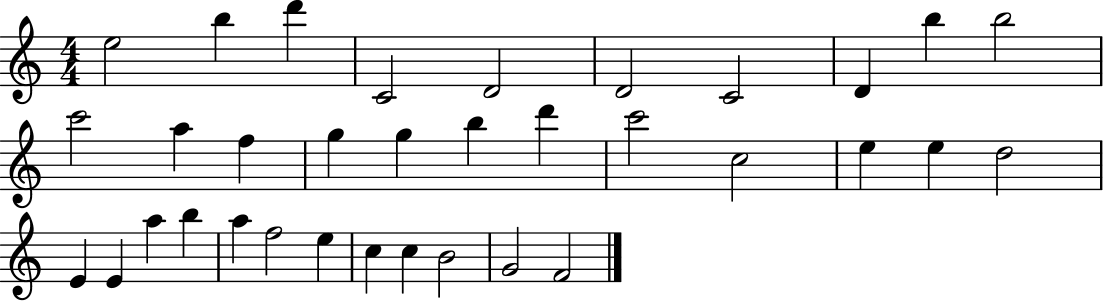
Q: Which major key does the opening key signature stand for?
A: C major